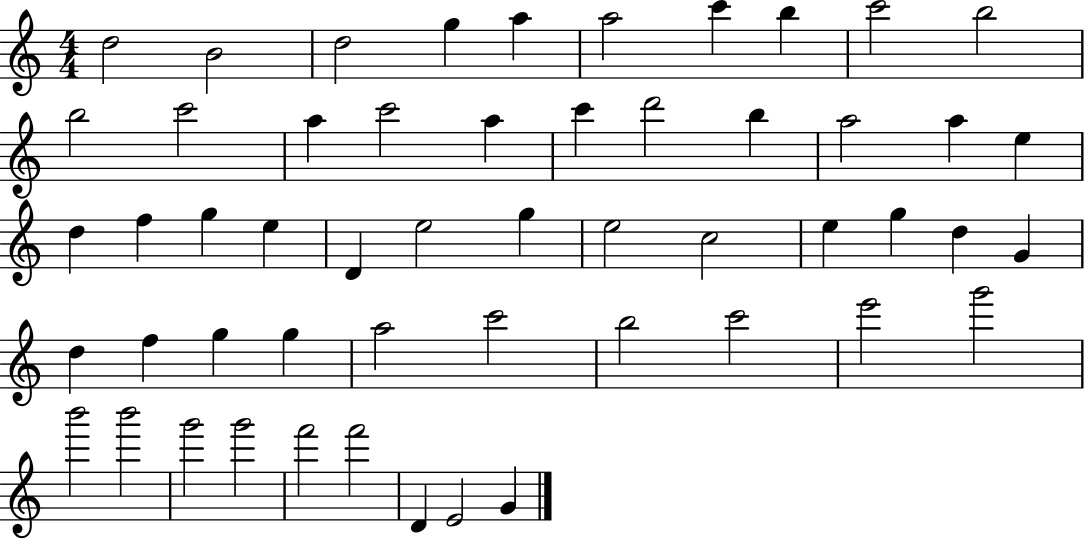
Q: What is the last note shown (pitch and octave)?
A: G4